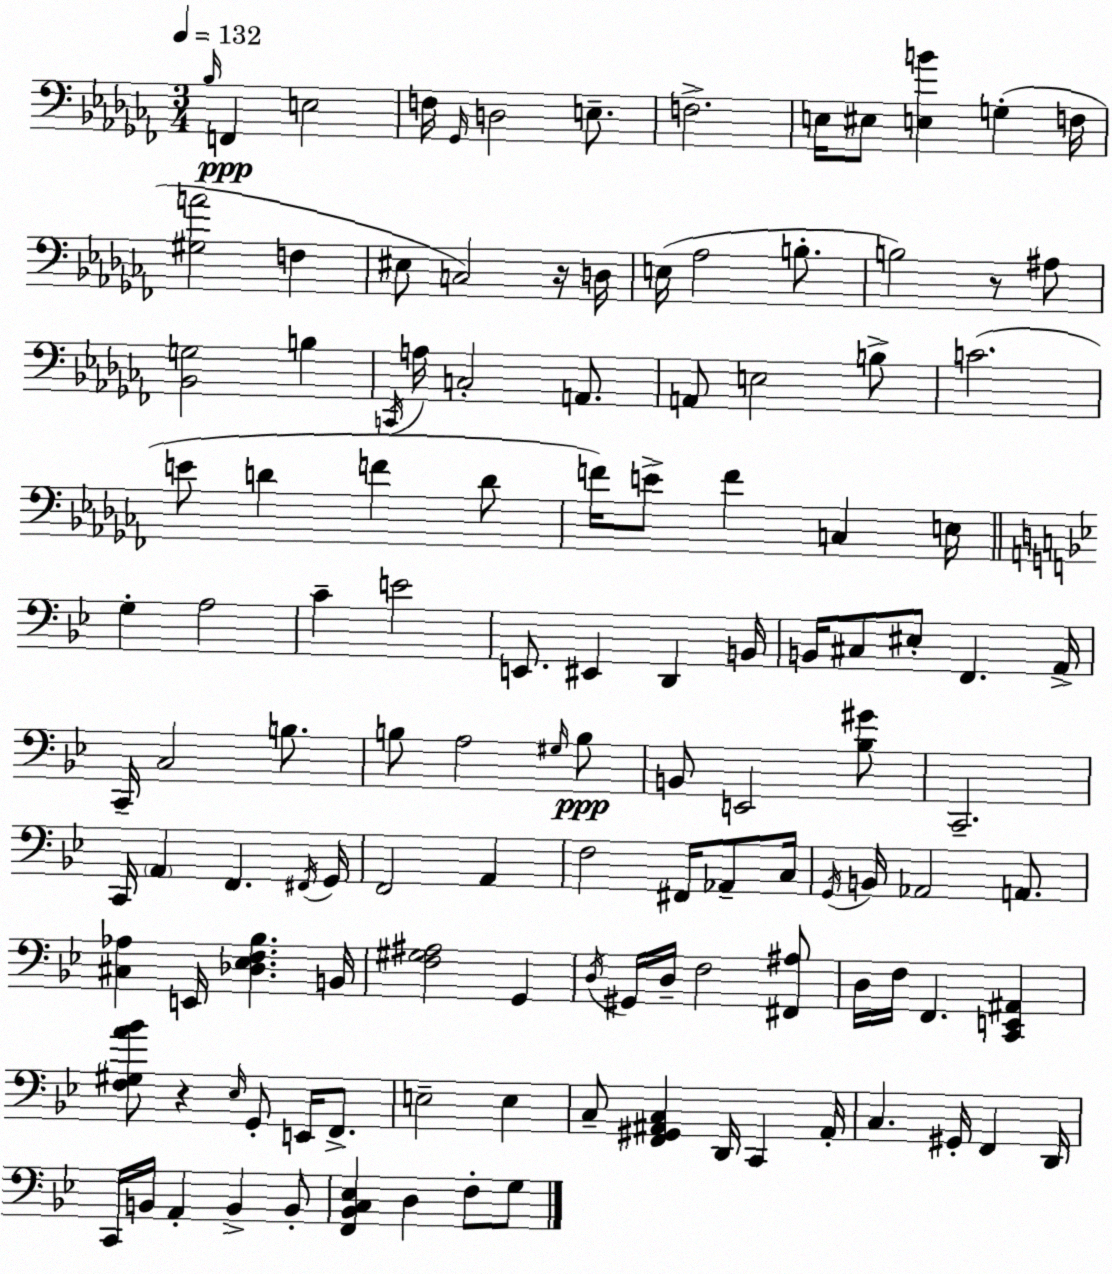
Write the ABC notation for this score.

X:1
T:
M:3/4
L:1/8
Q:1/4=132
K:Abm clef=bass
{B,/2} !ppp!=F,,2 =E,4 | =F,/2 {G,,/2} =D,4 !tenuto!=E,3/2 | !accent!=F,6 | =E,/2 ^E, [=E,=B]2 (.=G,2 =F,/2 |
[^G,=A]4 =F,2 | ^E, =C,4) z/2 =D,/2 | (=E,/2 A,4 .=B,3/2 | =B,4) z ^A, |
[B,,=G,]4 =B,2 | {/=C,,/2} =A,/2 .=C,4 =A,,3/2 | =A,, =E,4 !accent!=B, | (=C6 |
=E =D2 =F2 =D | =F/2) !accent!=E =F2 =C,2 =E,/2 ||
K:Bb clef=bass
.G,2 A,4 | !tenuto!C2 =E4 | =E,,3/2 ^E,,2 D,,2 =B,,/2 | =B,,/2 ^C, .^E, F,,3 !accent!A,,/2 |
!tenuto!C,,/2 C,4 =B,3/2 | =B, A,4 {^G,/2} !ppp!=B, | =B,, =E,,4 [_B,^G] | !tenuto!C,,6 |
C,,/2 A,,2 F,,3 {/^F,,/2} G,,/2 | F,,4 A,,2 | F,4 ^F,,/2 !tenuto!_A,, C,/2 | {/G,,/2} =B,,/2 _A,,4 =A,,3/2 |
[^C,_A,]2 =E,,/2 [_D,_E,F,B,]3 =B,,/2 | [F,^G,^A,]4 =G,,2 | {/D,/2} ^G,,/2 !tenuto!D,/2 F,4 [^F,,^A,] | D,/2 F,/2 F,,3 [C,,=E,,^A,,]2 |
[F,^G,AB] z2 {E,/2} .=G,, =E,,/2 !accent!F,,3/2 | !tenuto!=E,4 =E,2 | !tenuto!C, [F,,^G,,^A,,C,]2 D,,/2 C,,2 .^A,,/2 | C,3 .^G,,/2 F,,2 D,,/2 |
C,,/2 =B,,/2 .A,,2 !accent!=B,,2 .=B,, | [F,,B,,C,E,]2 D,2 .F, G, |]